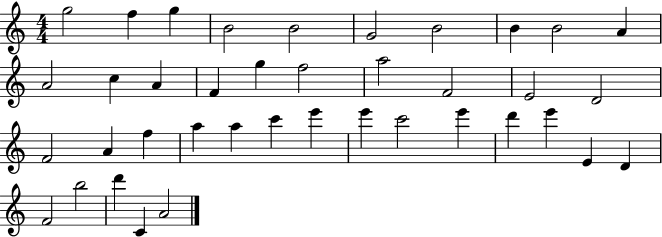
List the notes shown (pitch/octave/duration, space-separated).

G5/h F5/q G5/q B4/h B4/h G4/h B4/h B4/q B4/h A4/q A4/h C5/q A4/q F4/q G5/q F5/h A5/h F4/h E4/h D4/h F4/h A4/q F5/q A5/q A5/q C6/q E6/q E6/q C6/h E6/q D6/q E6/q E4/q D4/q F4/h B5/h D6/q C4/q A4/h